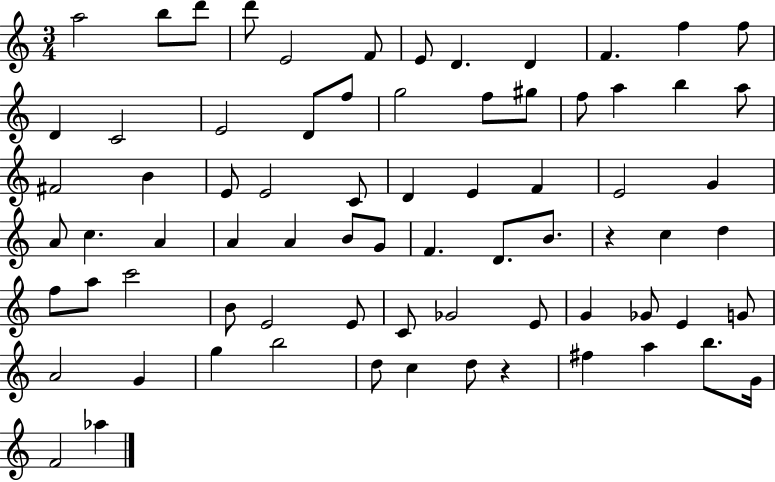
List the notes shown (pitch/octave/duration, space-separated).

A5/h B5/e D6/e D6/e E4/h F4/e E4/e D4/q. D4/q F4/q. F5/q F5/e D4/q C4/h E4/h D4/e F5/e G5/h F5/e G#5/e F5/e A5/q B5/q A5/e F#4/h B4/q E4/e E4/h C4/e D4/q E4/q F4/q E4/h G4/q A4/e C5/q. A4/q A4/q A4/q B4/e G4/e F4/q. D4/e. B4/e. R/q C5/q D5/q F5/e A5/e C6/h B4/e E4/h E4/e C4/e Gb4/h E4/e G4/q Gb4/e E4/q G4/e A4/h G4/q G5/q B5/h D5/e C5/q D5/e R/q F#5/q A5/q B5/e. G4/s F4/h Ab5/q